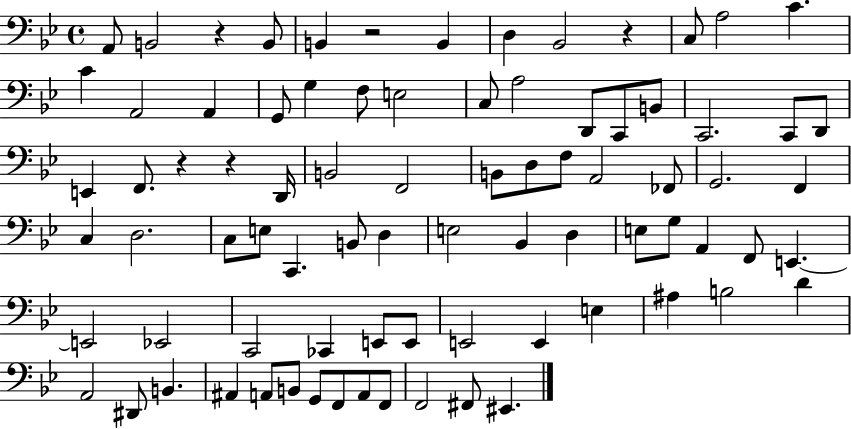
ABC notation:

X:1
T:
M:C
L:1/8
K:Bb clef=bass
A,, =B,,4 z2 =B,, | =B,,2 z4 =B,,2 | D,2 B,,4 z2 | C, A,4 C3 |
C2 A,,4 A,,2 | G,, G,2 F, =E,4 | C, A,4 D,, C,, =B,, | C,,6 C,, D,, |
=E,,2 F,,3/2 z2 z2 D,,/2 | =B,,4 F,,4 | =B,, D, F, A,,4 _F,, | G,,6 F,,2 |
C,2 D,6 | C, =E, C,,3 =B,, D,2 | =E,4 B,,2 D,2 | =E, G, A,,2 F,, =E,,3- |
=E,,4 _E,,4 | C,,4 _C,,2 =E,, =E,, | =E,,4 =E,,2 =E,2 | ^A,2 =B,4 D2 |
A,,4 ^D,, =B,,3 | ^A,,2 =A,, =B,, G,, F,, =A,, F,, | F,,4 ^F,, ^E,,3 |]